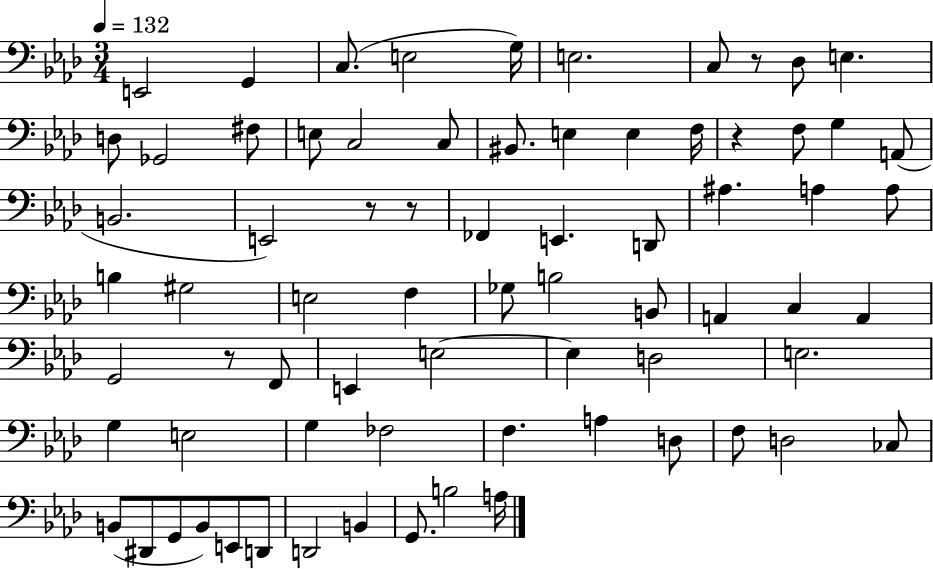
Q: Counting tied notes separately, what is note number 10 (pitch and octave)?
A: D3